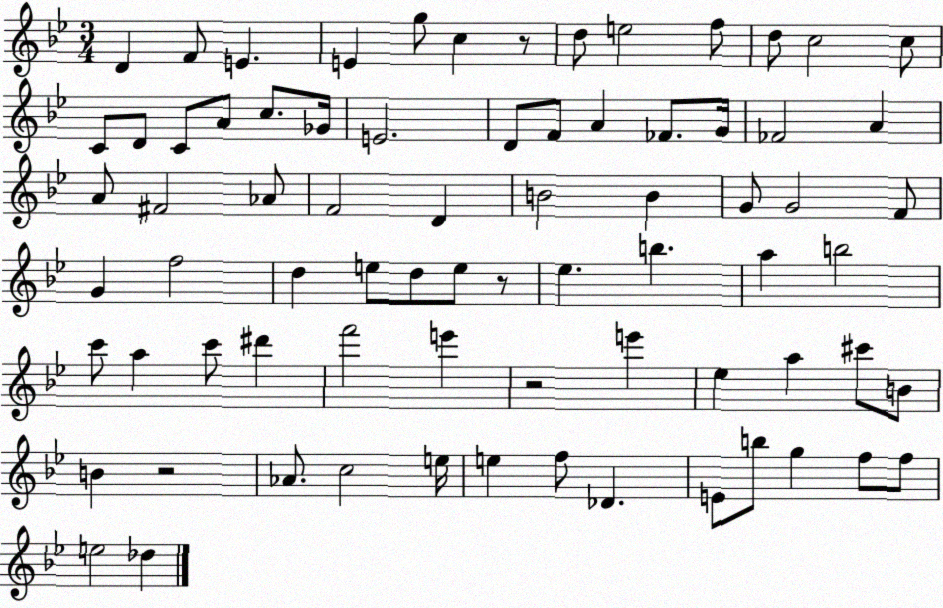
X:1
T:
M:3/4
L:1/8
K:Bb
D2 F =E3 | =E2 g c2 z | d =e4 f | d c4 c |
C D C A c3/2 _G/2 | =E6 | D F A2 _F3/2 G/2 | _F4 A2 |
A ^F4 _A | F4 D2 | =B4 =B2 | G G4 F |
G2 f4 | d2 =e d =e z | e3 =b3 | a2 =b4 |
c' a2 c' ^d'2 | f'4 =e'2 | z4 =e'2 | e2 a2 ^c' =B |
=B2 z4 | _A3/2 c4 =e/2 | =e2 f _D3 | =E =b g2 f f |
=e4 _d2 |]